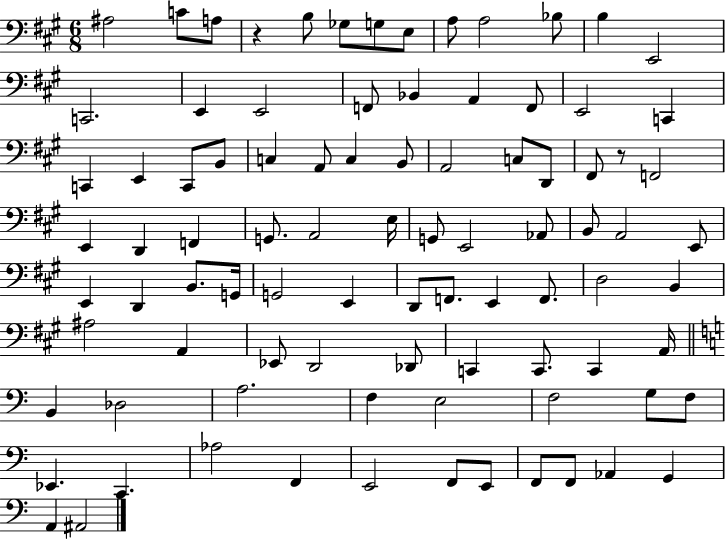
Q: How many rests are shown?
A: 2